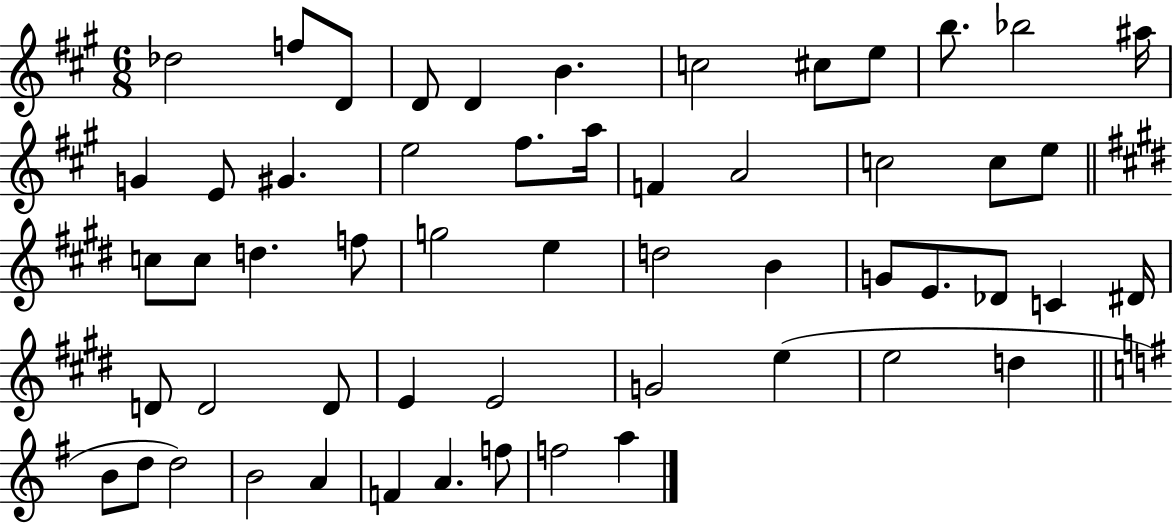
X:1
T:
M:6/8
L:1/8
K:A
_d4 =f =D | D D2 B3 | =c4 ^c e | b3/2 _b4 ^a/2 |
=G2 E ^G3 | e4 f3/2 a/2 | =F2 A4 | =c4 =c e ||
K:E
=c =c =d3 =f | =g4 e2 | =d4 B2 | =G E3/2 _D =C2 ^D/2 |
=D =D4 =D | E2 E4 | =G4 (e2 | e4 =d2 ||
K:G
B d d4) | B4 A2 | =F2 A3 =f | =f4 a2 |]